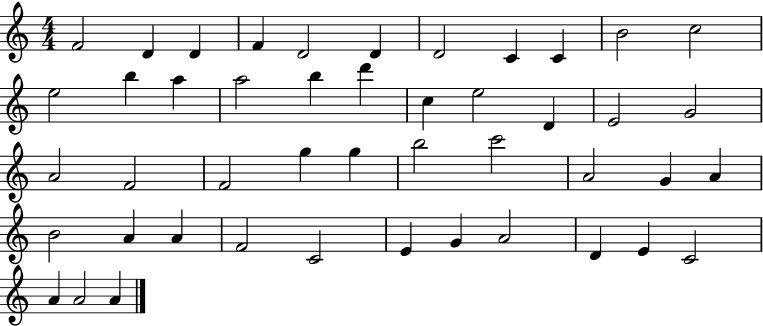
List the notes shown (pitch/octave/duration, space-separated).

F4/h D4/q D4/q F4/q D4/h D4/q D4/h C4/q C4/q B4/h C5/h E5/h B5/q A5/q A5/h B5/q D6/q C5/q E5/h D4/q E4/h G4/h A4/h F4/h F4/h G5/q G5/q B5/h C6/h A4/h G4/q A4/q B4/h A4/q A4/q F4/h C4/h E4/q G4/q A4/h D4/q E4/q C4/h A4/q A4/h A4/q